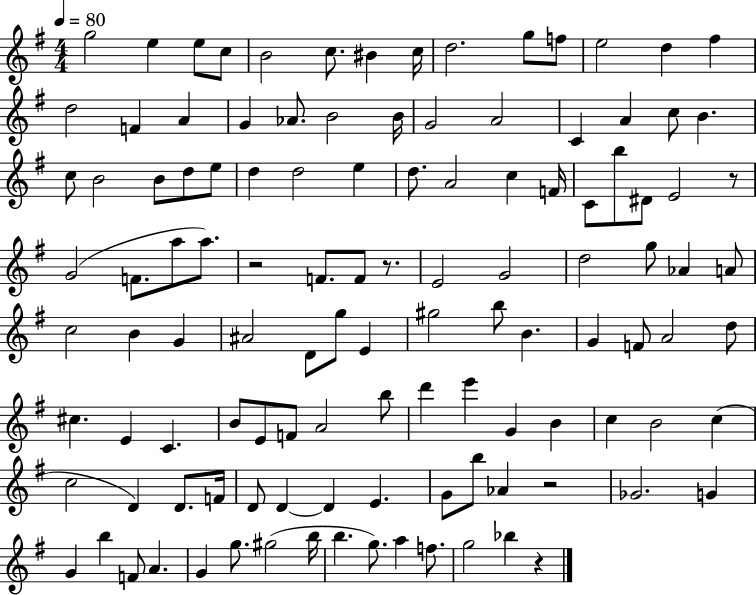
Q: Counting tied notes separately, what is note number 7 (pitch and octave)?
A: B#4